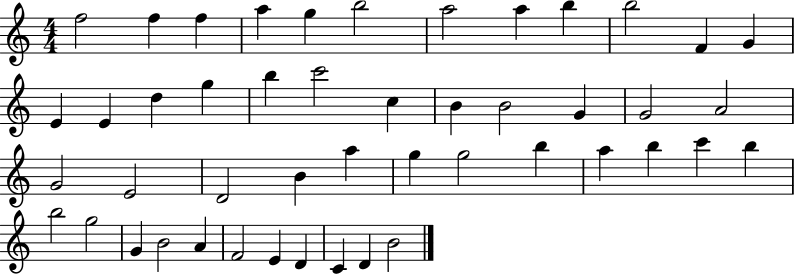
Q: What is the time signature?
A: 4/4